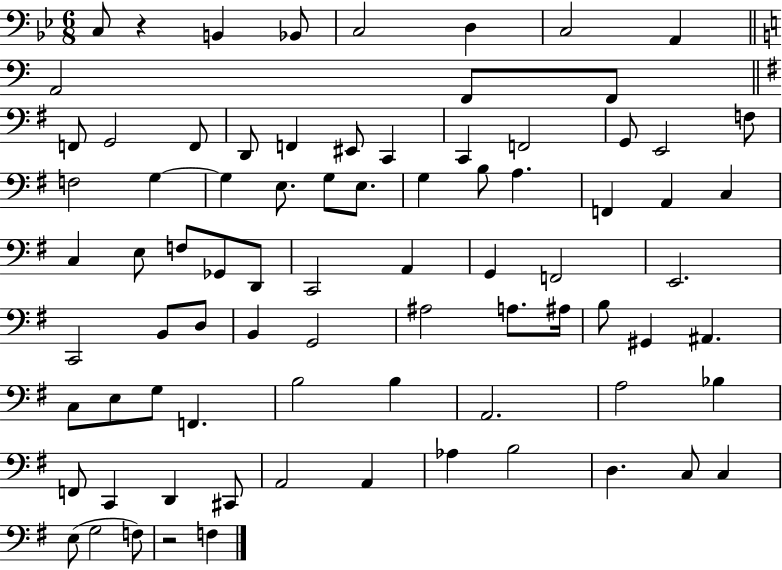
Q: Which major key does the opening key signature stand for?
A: Bb major